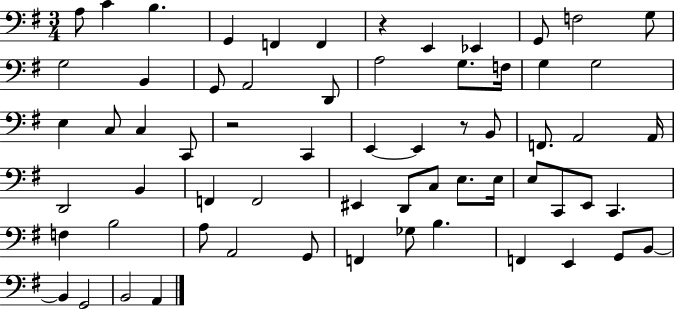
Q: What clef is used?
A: bass